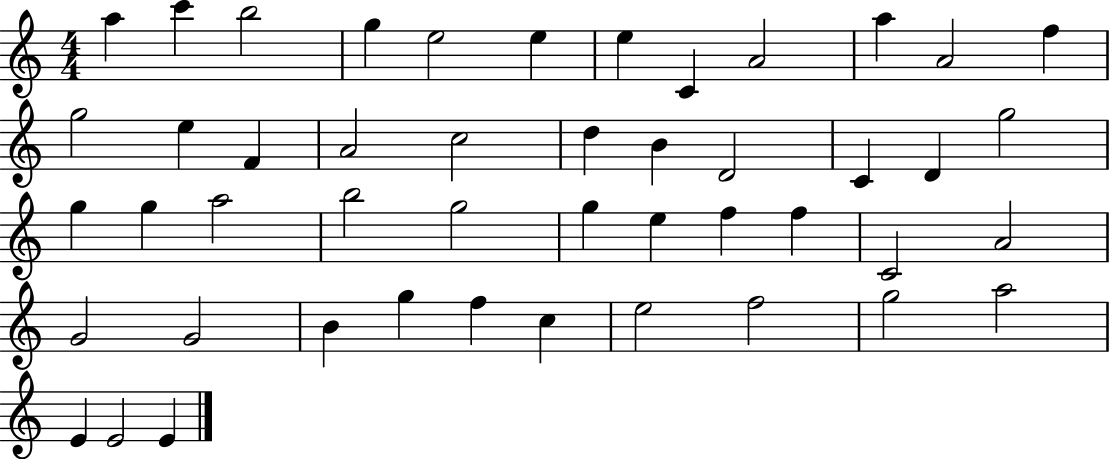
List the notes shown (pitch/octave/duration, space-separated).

A5/q C6/q B5/h G5/q E5/h E5/q E5/q C4/q A4/h A5/q A4/h F5/q G5/h E5/q F4/q A4/h C5/h D5/q B4/q D4/h C4/q D4/q G5/h G5/q G5/q A5/h B5/h G5/h G5/q E5/q F5/q F5/q C4/h A4/h G4/h G4/h B4/q G5/q F5/q C5/q E5/h F5/h G5/h A5/h E4/q E4/h E4/q